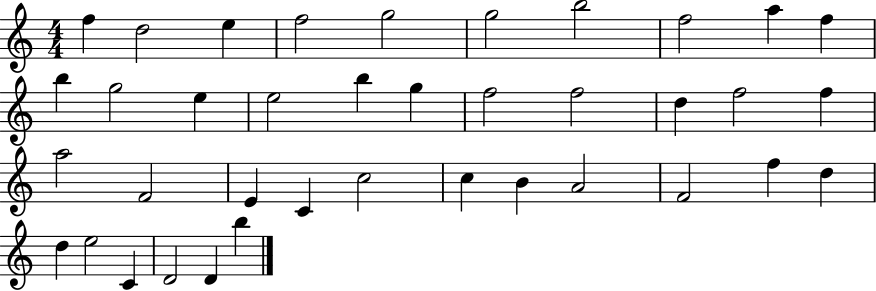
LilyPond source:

{
  \clef treble
  \numericTimeSignature
  \time 4/4
  \key c \major
  f''4 d''2 e''4 | f''2 g''2 | g''2 b''2 | f''2 a''4 f''4 | \break b''4 g''2 e''4 | e''2 b''4 g''4 | f''2 f''2 | d''4 f''2 f''4 | \break a''2 f'2 | e'4 c'4 c''2 | c''4 b'4 a'2 | f'2 f''4 d''4 | \break d''4 e''2 c'4 | d'2 d'4 b''4 | \bar "|."
}